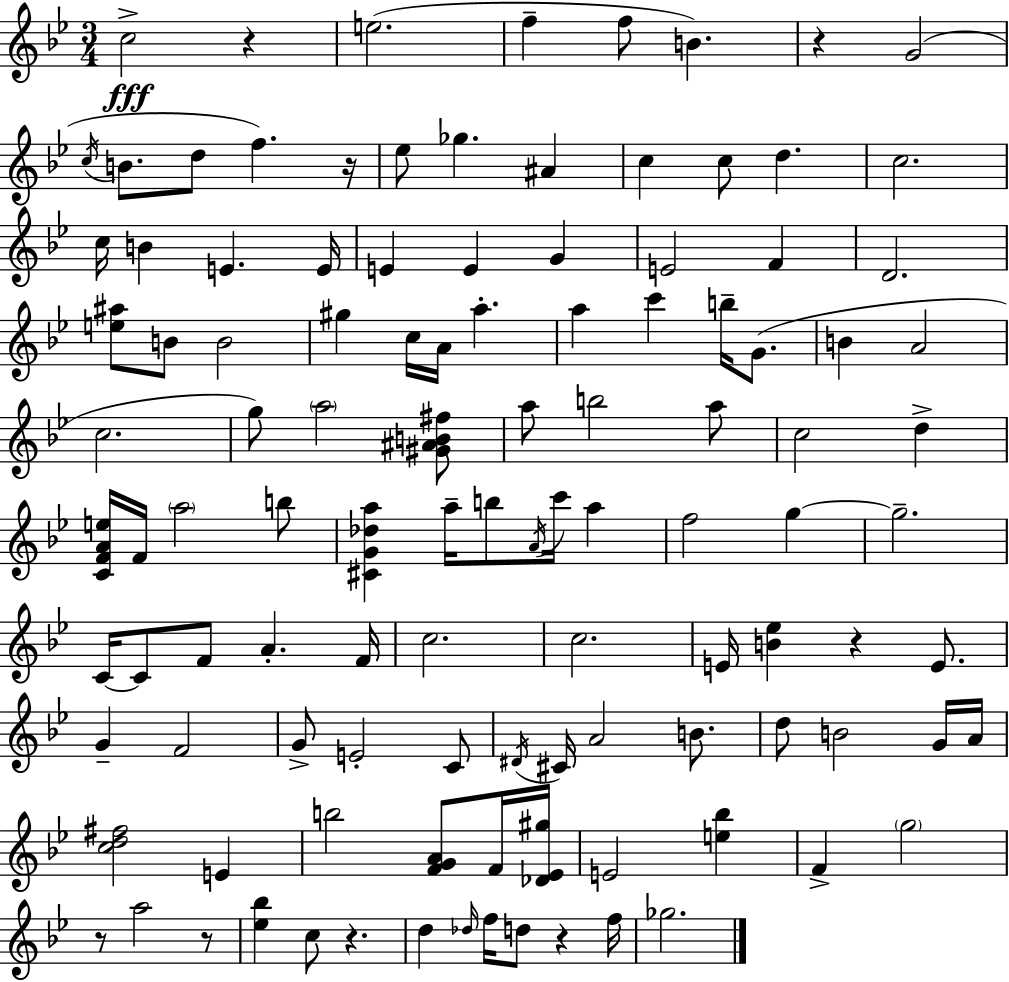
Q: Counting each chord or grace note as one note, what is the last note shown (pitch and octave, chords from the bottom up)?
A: Gb5